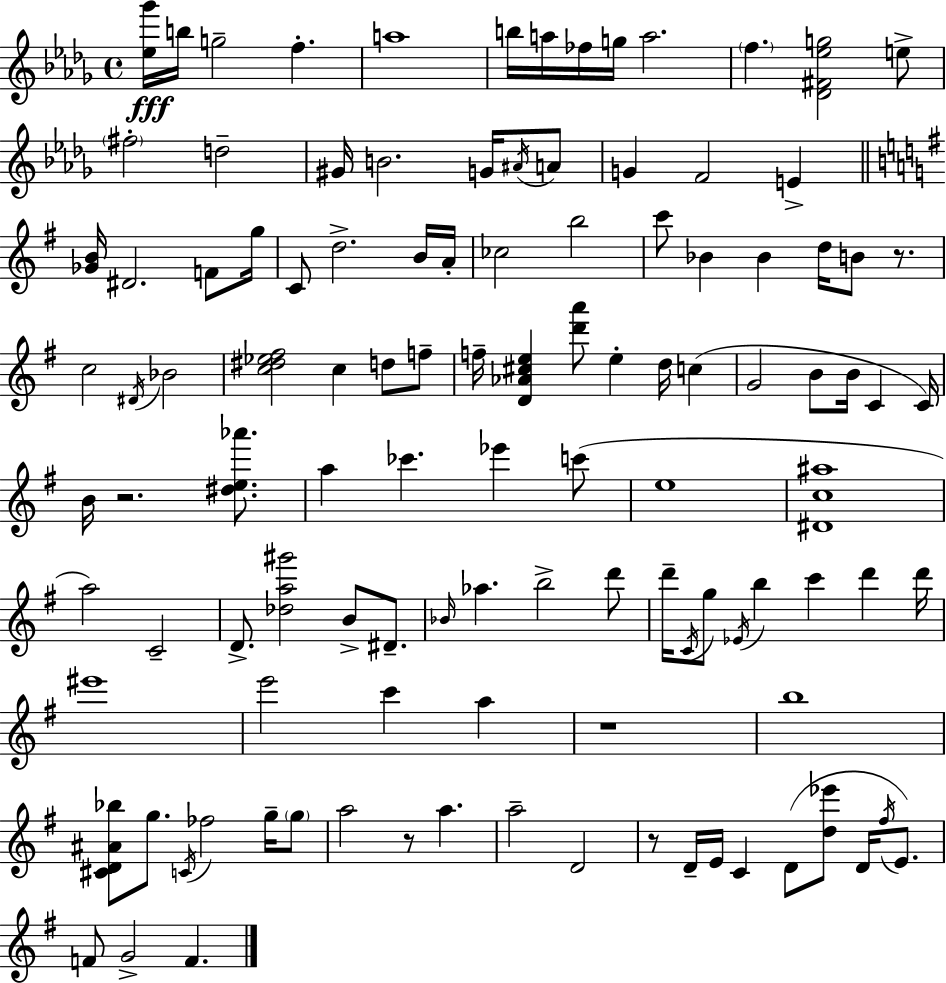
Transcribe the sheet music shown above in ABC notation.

X:1
T:
M:C
L:1/8
K:Bbm
!fff![eg']/2 =b/2 !tenuto!=g4 .f3 | =a8 | =b/2 =a/2 _f/2 =g/2 =a6 | f3 [D^Fe=g]4 !accent!=e |
.^f4 !tenuto!=d4 | ^G/2 =B6 =G/2 {/^A/2} =A | =G2 F4 !accent!=E2 ||
K:Em
[_GB]/2 ^D6 =F =g/2 | C !accent!d6 B/2 .A/2 | _c4 b4 | c' _B2 _B2 d/2 =B z3/2 |
c4 {/^D/2} _B4 | [c^d_ef]4 c2 =d !tenuto!=f | !tenuto!=f/2 [D_A^ce]2 [d'=a'] .e2 d/2 (=c2 | G4 B B/2 C2 C/2) |
B/2 z6 [^de_a']3/2 | a2 _c'3 _e'2 (=c' | e8 | [^Dc^a]8 |
a4) !tenuto!C4 | !accent!D3/2 [_da^g']4 !accent!B !tenuto!^D3/2 | {_B/2} _a3 !accent!=b4 d' | !tenuto!d'/2 {/C/2} g {/_E/2} b2 c'2 d'2 d'/2 |
^e'8 | e'4 c'2 a2 | z8 | b8 |
[^CD^A_b] g3/2 {/=C/2} _f4 !tenuto!g/2 g | a4 z a3 | !tenuto!a4 D4 | z !tenuto!D/2 E/2 C2 (D [d_e'] D/2 {/f/2} =E3/2) |
=F !accent!G4 =F3 |]